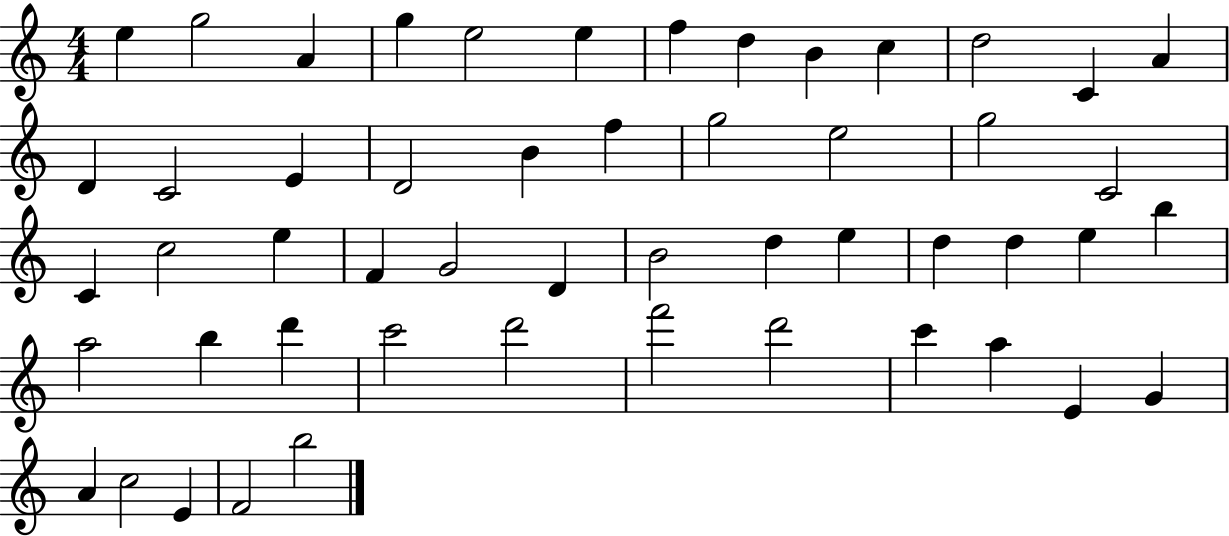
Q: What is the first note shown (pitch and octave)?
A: E5